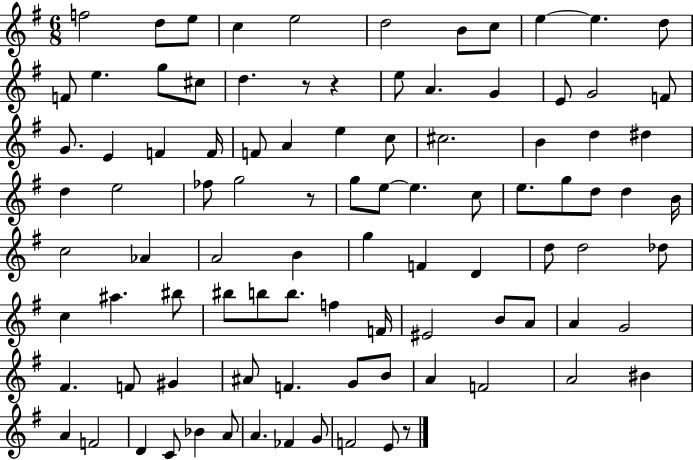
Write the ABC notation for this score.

X:1
T:
M:6/8
L:1/8
K:G
=f4 d e | c2 e4 | d4 B c | e2- e3 d |
=F e3 g ^c | d3 z z2 | e A3 G2 | E G4 =F |
G3/2 E2 =F2 =F/2 | =F A2 e2 c | ^c6 | B2 d2 ^d2 |
d2 e4 | _f g4 z | g e- e3 c | e3/2 g d d2 B/2 |
c4 _A2 | A4 B2 | g2 =F2 D2 | d d4 _d |
c2 ^a3 ^b | ^b =b =b3/2 =f2 =F/2 | ^E4 B A | A2 G4 |
F3 =F ^G2 | ^A =F3 G B | A2 =F4 | A4 ^B2 |
A2 =F4 | D2 C _B2 A | A3 _F2 G | =F4 E z |]